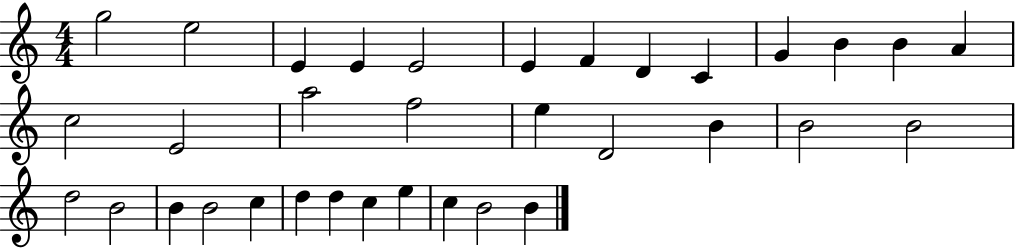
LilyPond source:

{
  \clef treble
  \numericTimeSignature
  \time 4/4
  \key c \major
  g''2 e''2 | e'4 e'4 e'2 | e'4 f'4 d'4 c'4 | g'4 b'4 b'4 a'4 | \break c''2 e'2 | a''2 f''2 | e''4 d'2 b'4 | b'2 b'2 | \break d''2 b'2 | b'4 b'2 c''4 | d''4 d''4 c''4 e''4 | c''4 b'2 b'4 | \break \bar "|."
}